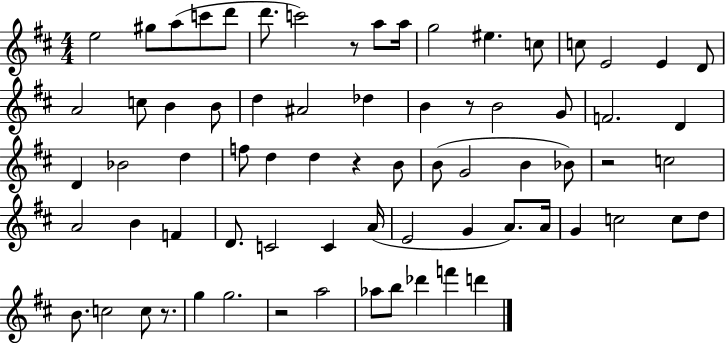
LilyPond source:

{
  \clef treble
  \numericTimeSignature
  \time 4/4
  \key d \major
  e''2 gis''8 a''8( c'''8 d'''8 | d'''8. c'''2) r8 a''8 a''16 | g''2 eis''4. c''8 | c''8 e'2 e'4 d'8 | \break a'2 c''8 b'4 b'8 | d''4 ais'2 des''4 | b'4 r8 b'2 g'8 | f'2. d'4 | \break d'4 bes'2 d''4 | f''8 d''4 d''4 r4 b'8 | b'8( g'2 b'4 bes'8) | r2 c''2 | \break a'2 b'4 f'4 | d'8. c'2 c'4 a'16( | e'2 g'4 a'8.) a'16 | g'4 c''2 c''8 d''8 | \break b'8. c''2 c''8 r8. | g''4 g''2. | r2 a''2 | aes''8 b''8 des'''4 f'''4 d'''4 | \break \bar "|."
}